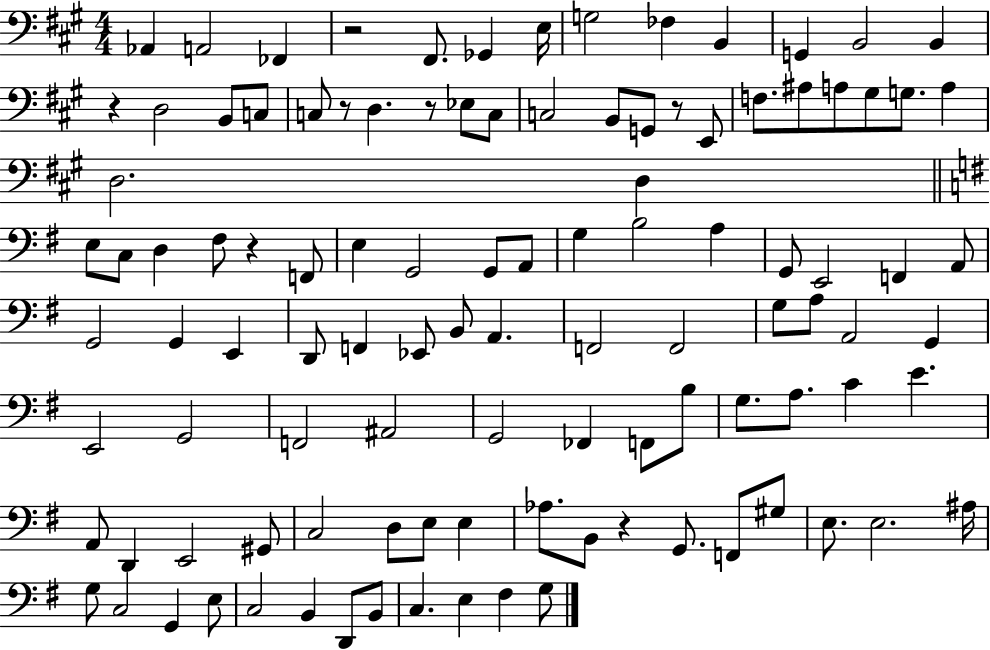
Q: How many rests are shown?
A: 7